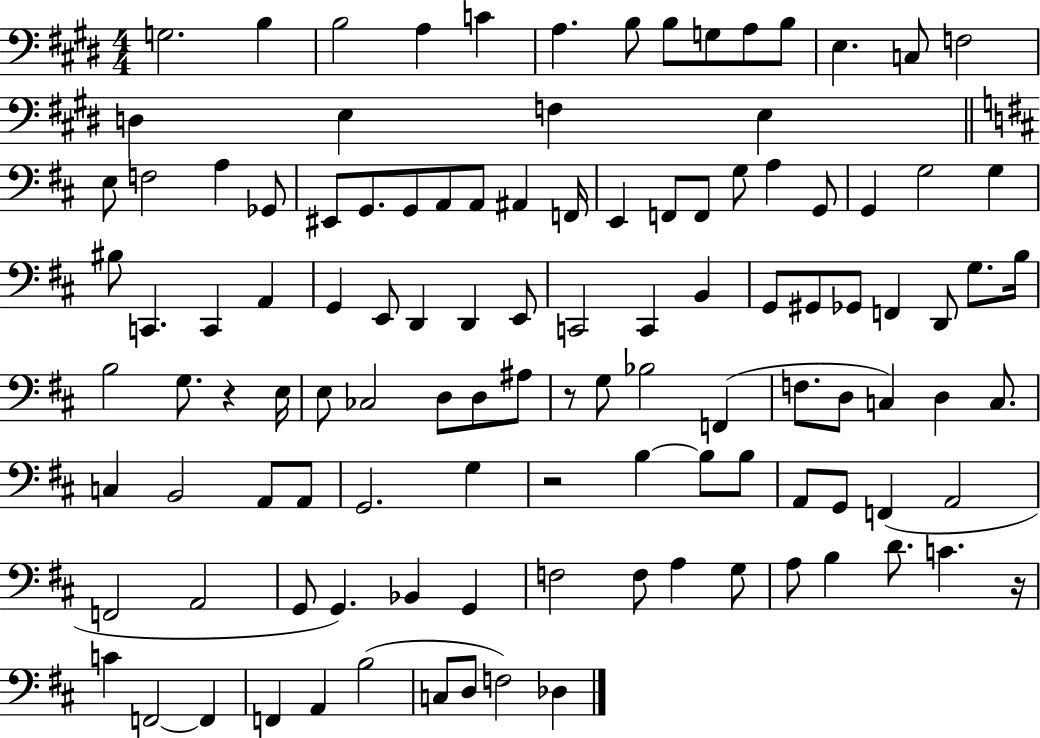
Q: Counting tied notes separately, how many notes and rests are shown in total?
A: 114